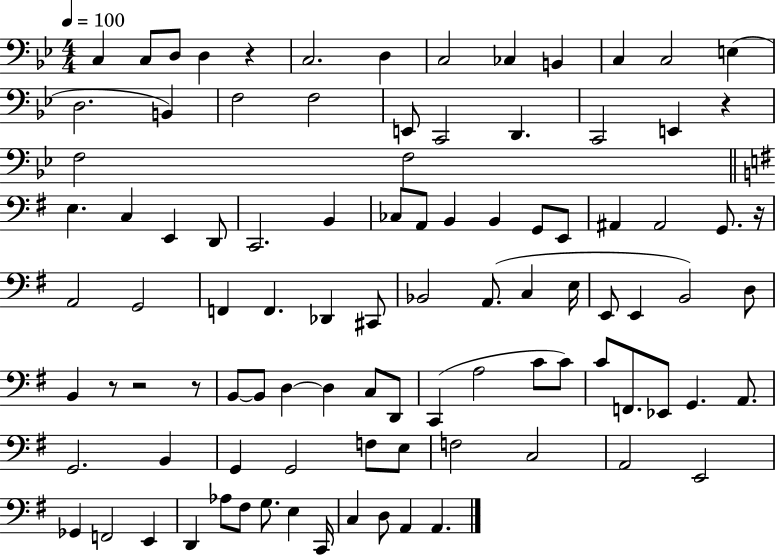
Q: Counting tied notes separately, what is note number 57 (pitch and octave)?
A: D3